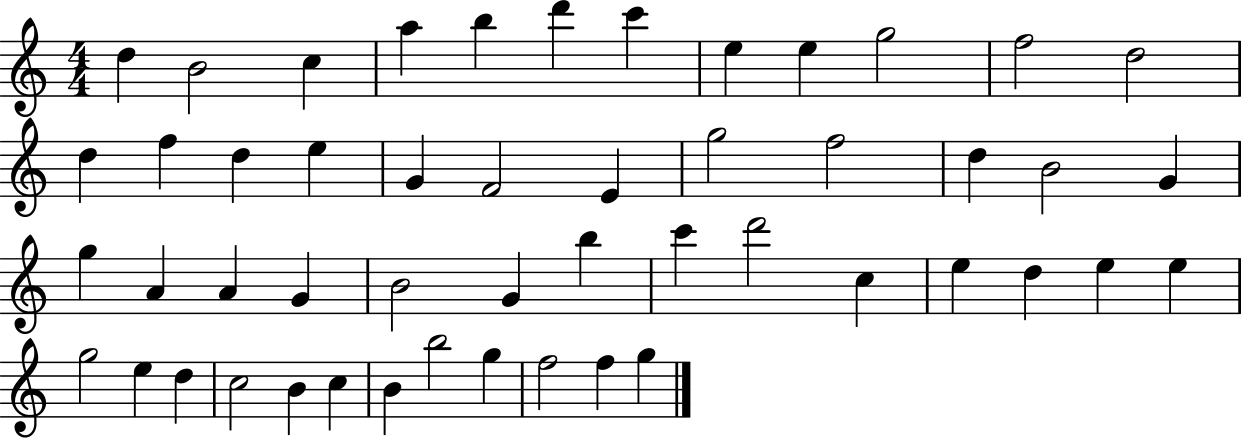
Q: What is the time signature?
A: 4/4